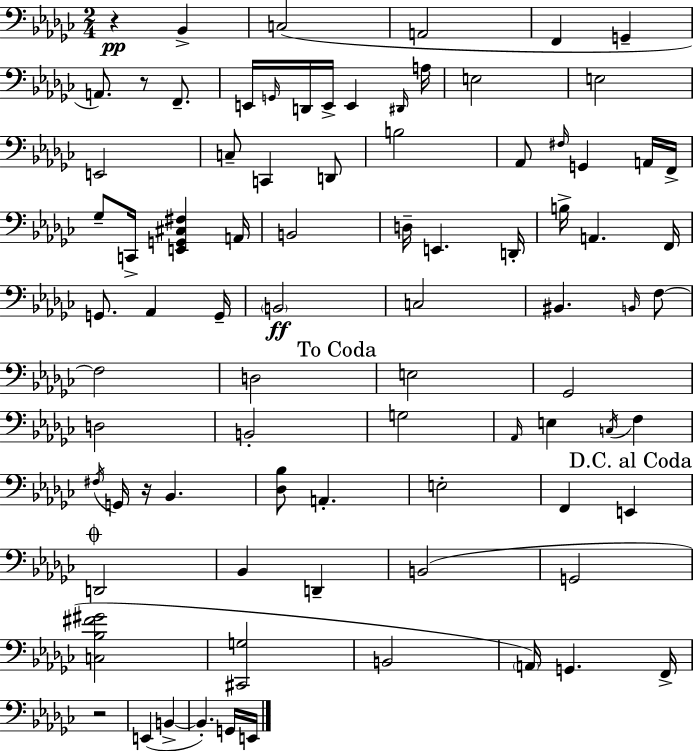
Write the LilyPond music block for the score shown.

{
  \clef bass
  \numericTimeSignature
  \time 2/4
  \key ees \minor
  r4\pp bes,4-> | c2( | a,2 | f,4 g,4-- | \break a,8.) r8 f,8.-- | e,16 \grace { g,16 } d,16 e,16-> e,4 \grace { dis,16 } a16 | e2 | e2 | \break e,2 | c8-- c,4 d,8 | b2 | aes,8 \grace { fis16 } g,4 a,16 f,16-> | \break ges8-- c,16-> <e, g, cis fis>4 a,16 | b,2 | d16-- e,4. d,16-. | b16-> a,4. f,16 | \break g,8. aes,4 g,16-- | \parenthesize b,2\ff | c2 | bis,4. \grace { b,16 } f8~ | \break f2 | d2 | \once \override Score.RehearsalMark.break-visibility = #begin-of-line-invisible \once \override Score.RehearsalMark.self-alignment-X = #RIGHT \mark "To Coda" e2 | ges,2 | \break d2 | b,2-. | g2 | \grace { aes,16 } e4 \acciaccatura { c16 } f4 | \break \acciaccatura { fis16 } g,16 r16 bes,4. | <des bes>8 a,4.-. | e2-. | f,4 e,4 | \break \once \override Score.RehearsalMark.break-visibility = #begin-of-line-invisible \once \override Score.RehearsalMark.self-alignment-X = #RIGHT \mark "D.C. al Coda" <>^\markup { \musicglyph "scripts.coda" } d,2 | bes,4 d,4-- | b,2( | g,2 | \break <c bes fis' gis'>2 | <cis, g>2 | b,2 | \parenthesize a,16) g,4. f,16-> | \break r2 | e,4( b,4->~ | b,4.-.) g,16 e,16 | \bar "|."
}